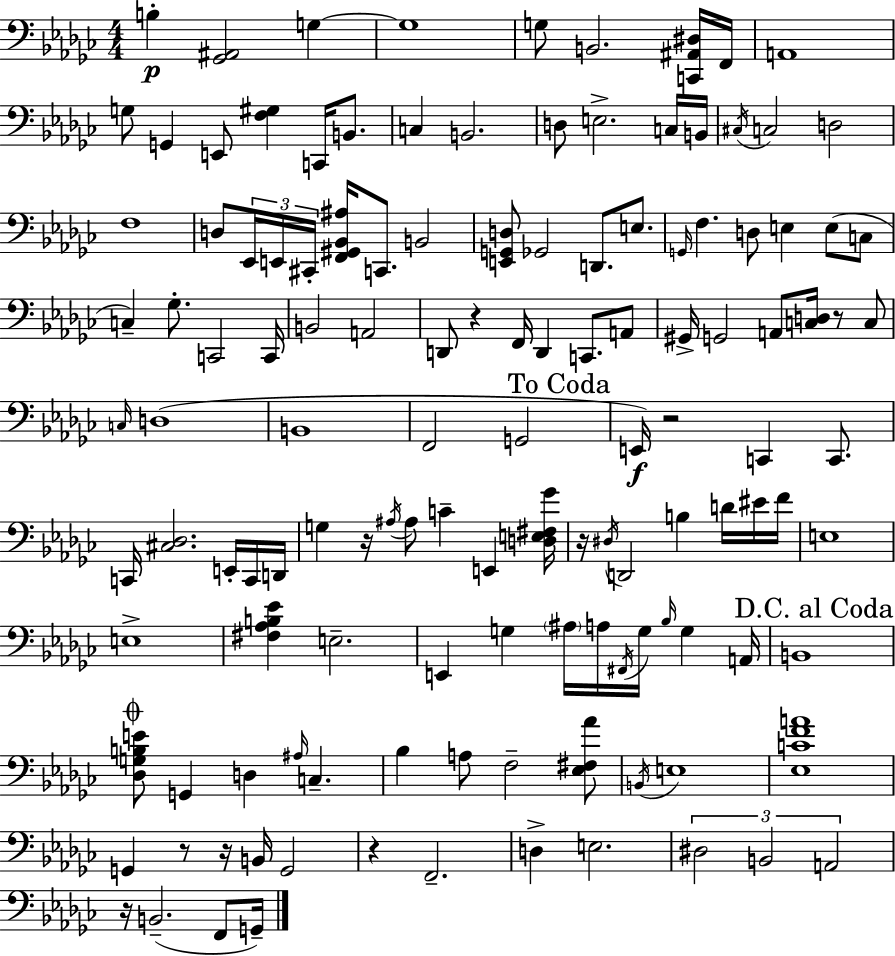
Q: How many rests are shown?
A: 9